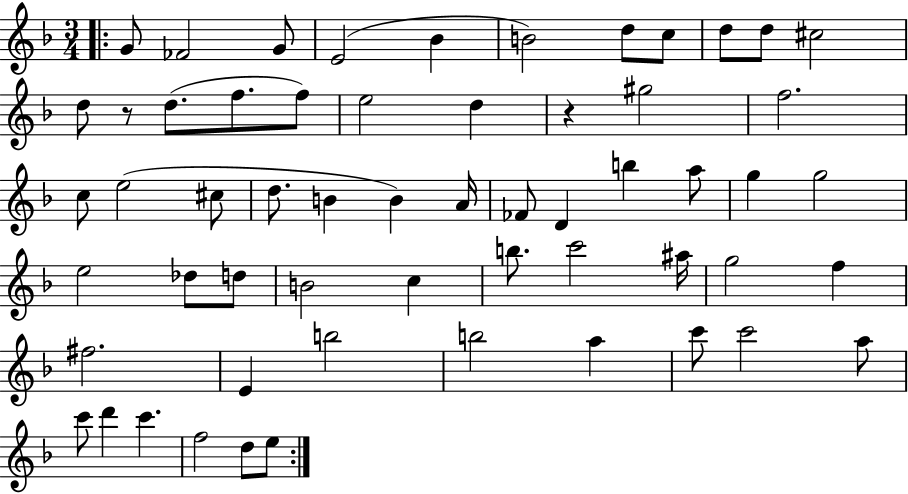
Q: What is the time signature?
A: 3/4